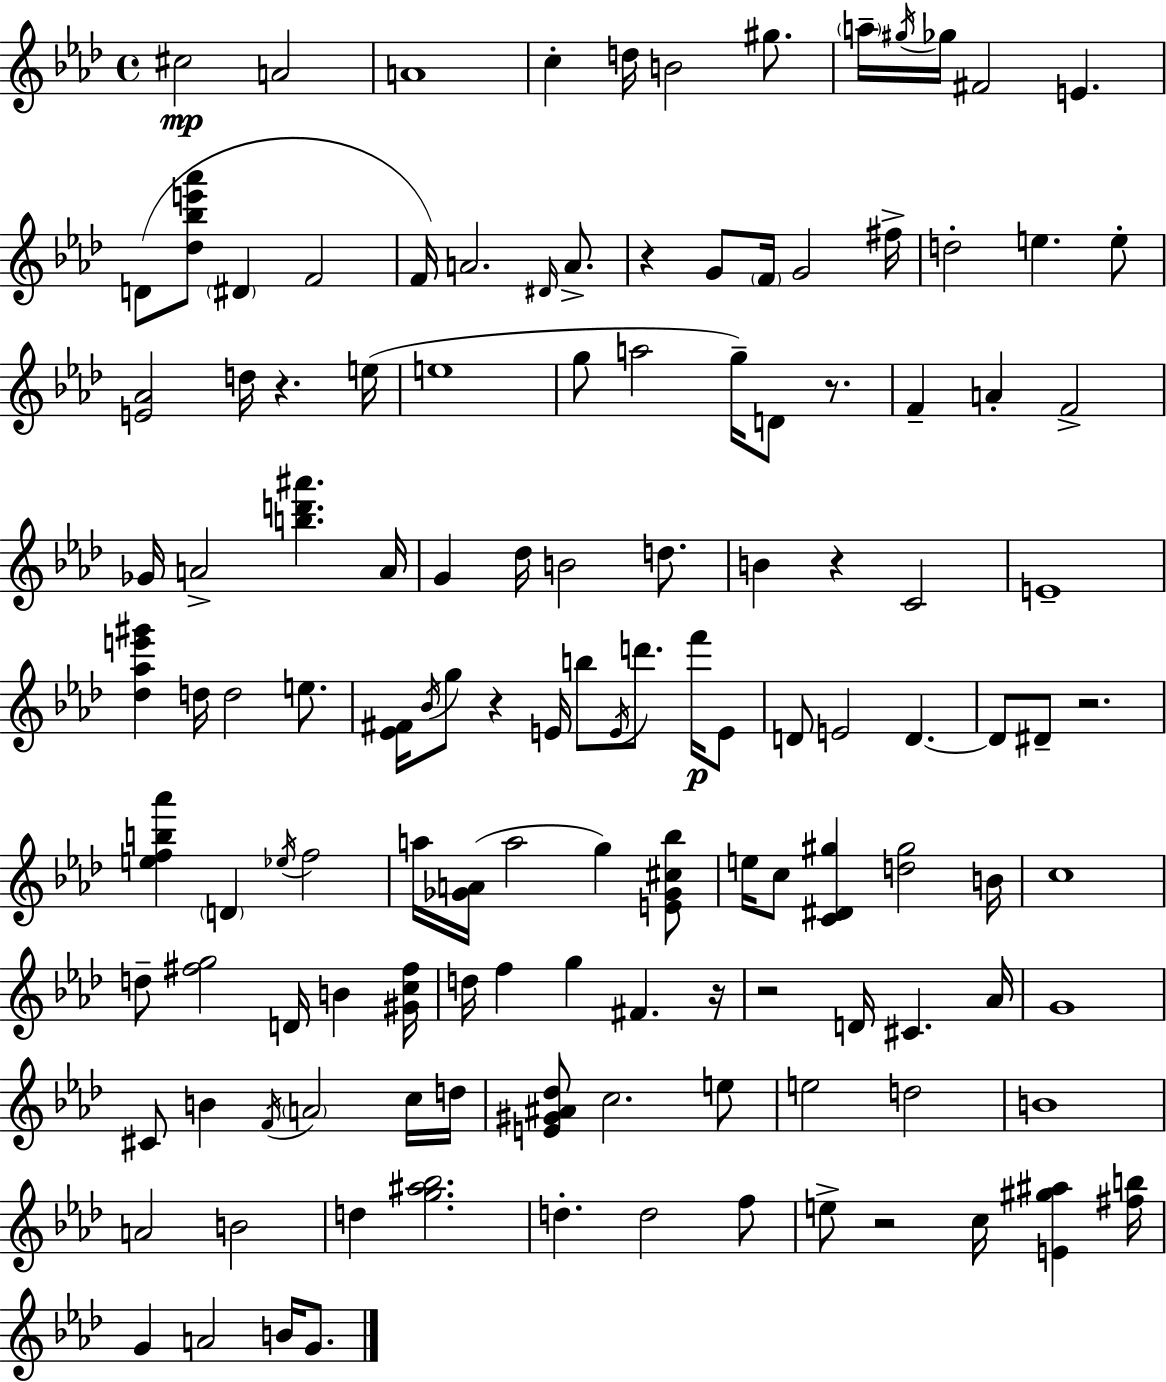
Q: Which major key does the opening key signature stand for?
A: Ab major